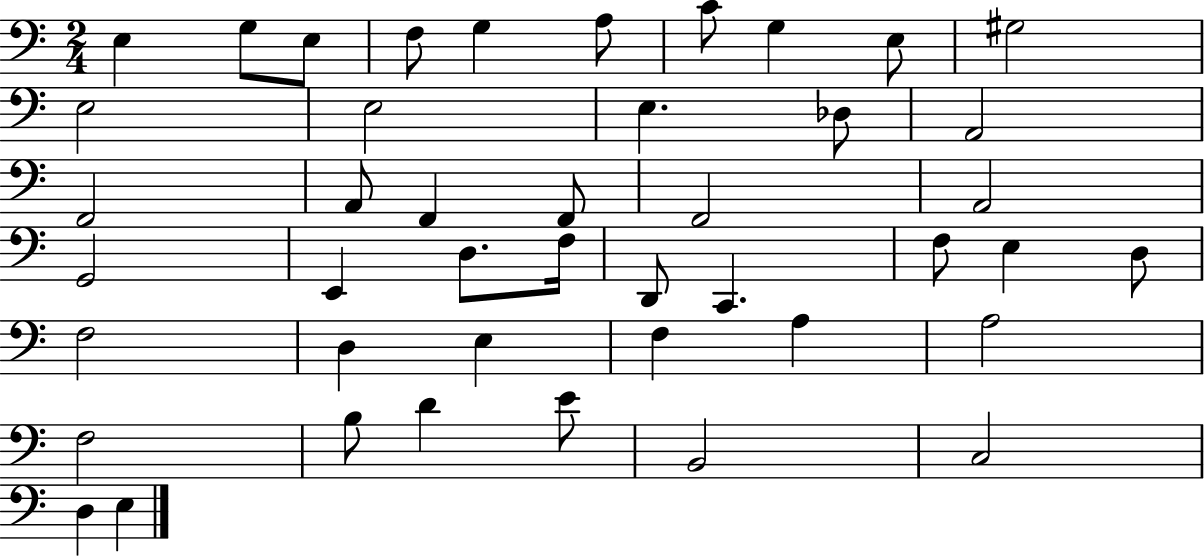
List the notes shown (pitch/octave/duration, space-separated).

E3/q G3/e E3/e F3/e G3/q A3/e C4/e G3/q E3/e G#3/h E3/h E3/h E3/q. Db3/e A2/h F2/h A2/e F2/q F2/e F2/h A2/h G2/h E2/q D3/e. F3/s D2/e C2/q. F3/e E3/q D3/e F3/h D3/q E3/q F3/q A3/q A3/h F3/h B3/e D4/q E4/e B2/h C3/h D3/q E3/q